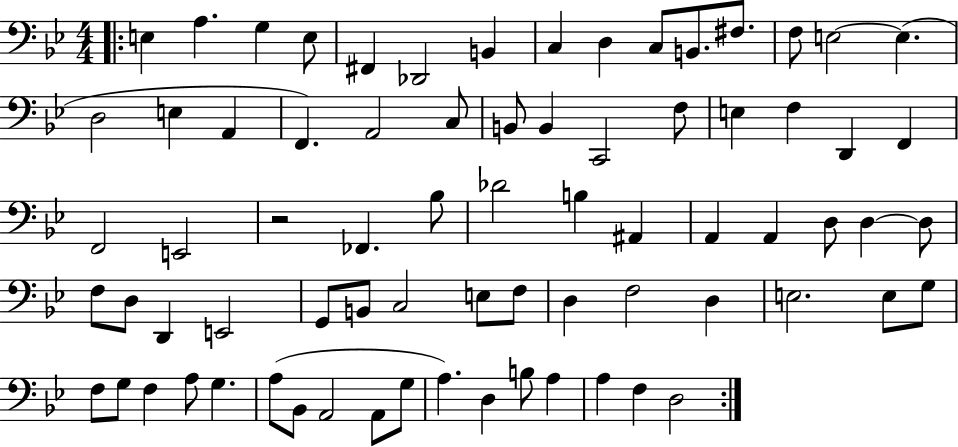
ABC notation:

X:1
T:
M:4/4
L:1/8
K:Bb clef=bass
|: =E,2 A,3 G,2 =E, | ^F,,2 _D,,4 =B,,2 | C,2 D,2 C, =B,,3/2 ^F,3/2 | F, =E,4- (=E,3 |
D,4 =E,2 A,,2 | F,,3) A,,4 C, | =B,, =B,,2 C,,4 F, | =E,2 F,2 D,,2 F,,2 |
F,,4 =E,,4 | z4 _F,,3 B, | _D4 =B,2 ^A,,2 | A,,2 A,,2 D, D,2- D, |
F, D, D,,2 =E,,4 | G,, =B,, C,4 =E, F, | D,2 F,4 D,2 | =E,6 =E, G, |
F, G, F,2 A, G,3 | (A, B,, A,,4 A,, G, | A,3) D,2 =B, A,2 | A,2 F,2 D,4 :|